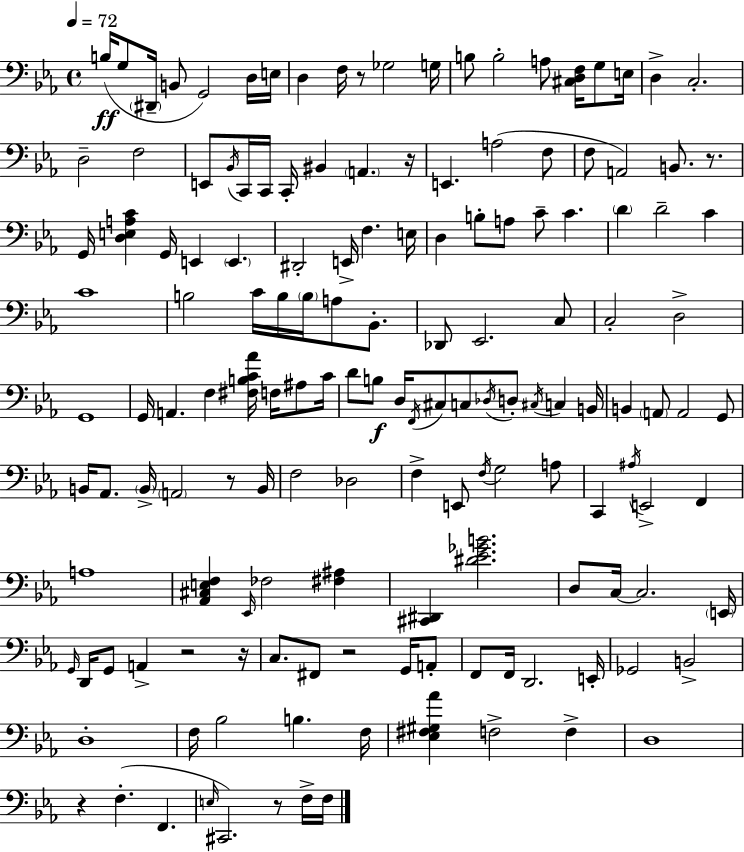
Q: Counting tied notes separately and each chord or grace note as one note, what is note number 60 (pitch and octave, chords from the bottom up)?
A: Eb2